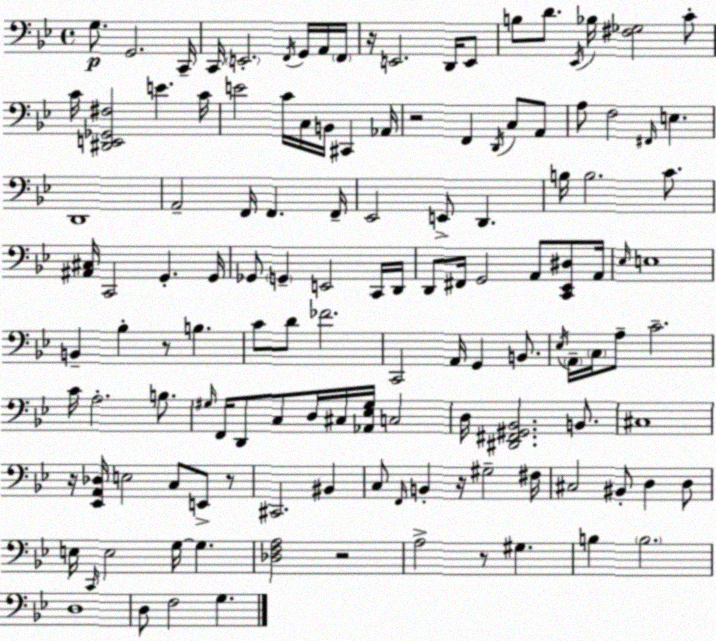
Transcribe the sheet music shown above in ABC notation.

X:1
T:
M:C
L:1/8
K:Gm clef=bass
!p!G,3/2 G,,6 !tenuto!C,,/2 | C,,/2 .=E,,6 {/F,,/2} G,,/2 A,,/2 F,,/2 | z/2 =E,,6 D,,/2 =E,, | =B, D3/2 {/E,,/2} _B,/2 [^F,_G,]4 .C |
C/2 [^D,,=E,,_G,,^F,]4 =E3 C/2 | =E4 C/2 C,/2 =B,,/2 ^C,,2 _A,,/2 | z4 F,,2 {/D,,/2} C, A,, | A, F,4 {^F,,/2} =E,3 |
D,,8 | !tenuto!A,,4 F,,/2 F,,3 !tenuto!F,,/2 | E,,4 !accent!=E,, D,,3 | =B,/2 =B,6 C3/2 |
[^A,,^C,]/2 =C,,4 .G,,3 G,,/2 | _G,, !tenuto!=G,,2 =E,,4 C,,/2 D,,/2 | D,, ^F,,/2 G,,4 A,, [C,,E,,^D,] A,,/2 | {E,/2} =E,8 |
!tenuto!=B,,2 ._B,2 z =B,3 | C D _F6 | C,,4 A,,/2 G,,2 =B,,3/2 | {/E,/2} !tenuto!A,,/2 C,/2 !tenuto!A, !tenuto!C6 |
C/2 .A,6 =B,3/2 | {^G,/2} F,,/2 D,, C, D,/2 ^C,/2 [_A,,E,^G,]/2 =C,4 | D,/2 [^D,,^F,,^G,,B,,]6 =B,,3/2 | ^C,8 |
z/2 [E,,A,,_D,]/2 =E,4 C, !accent!=E,, z | ^C,,6 ^B,,2 | C, {F,,/2} .=B,,2 z/2 !tenuto!^G,4 ^F,/2 | ^C,4 .^B,, D,2 D, |
=E,/2 {C,,/2} =E,4 G,/2- G,3 | [_D,F,A,]4 z4 | !accent!A,4 z ^G,3 | =B,2 =B,6 |
D,8 | D, F,4 G,3 |]